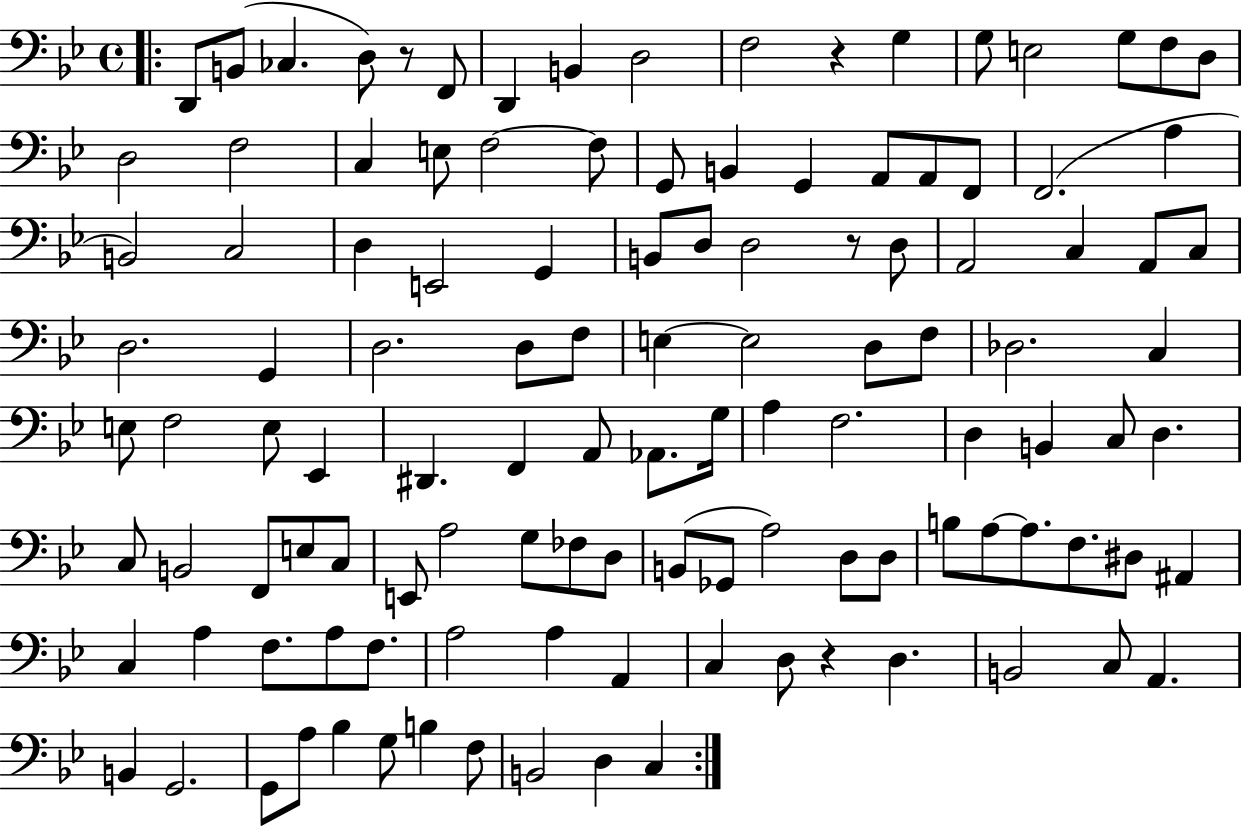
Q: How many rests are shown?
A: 4